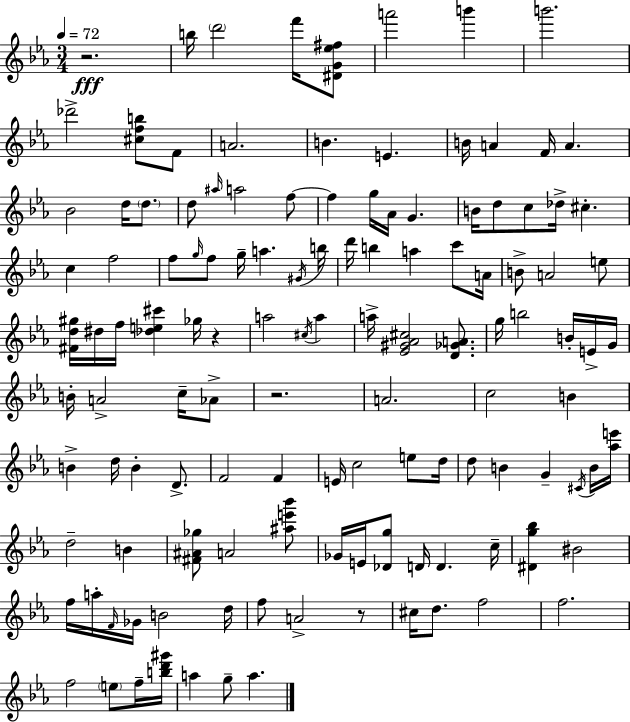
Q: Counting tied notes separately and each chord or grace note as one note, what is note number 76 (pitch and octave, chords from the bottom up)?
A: B4